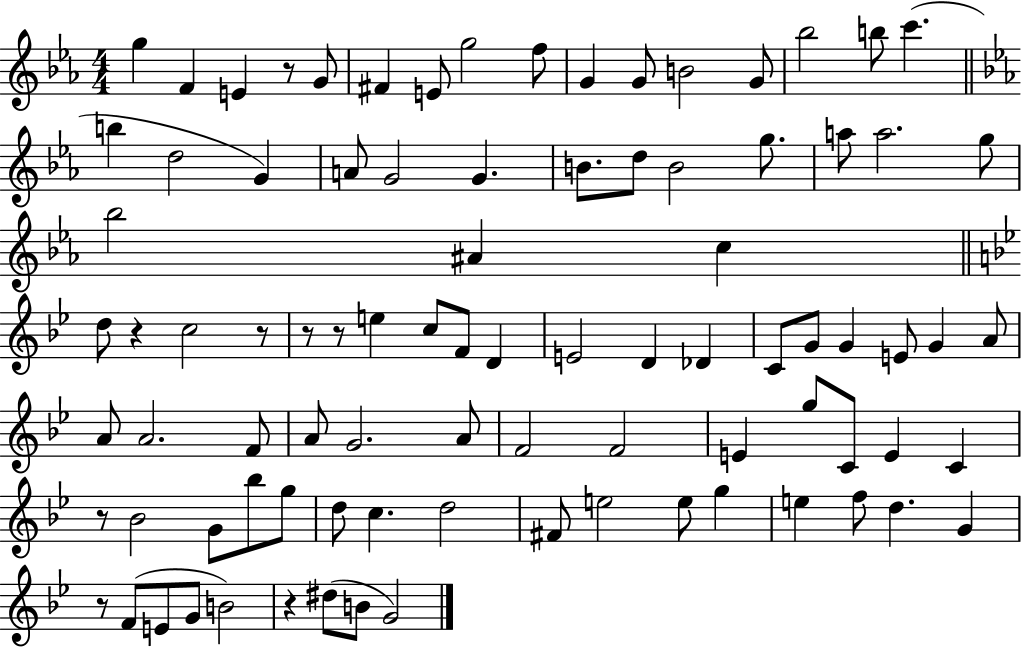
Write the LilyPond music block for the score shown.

{
  \clef treble
  \numericTimeSignature
  \time 4/4
  \key ees \major
  g''4 f'4 e'4 r8 g'8 | fis'4 e'8 g''2 f''8 | g'4 g'8 b'2 g'8 | bes''2 b''8 c'''4.( | \break \bar "||" \break \key c \minor b''4 d''2 g'4) | a'8 g'2 g'4. | b'8. d''8 b'2 g''8. | a''8 a''2. g''8 | \break bes''2 ais'4 c''4 | \bar "||" \break \key g \minor d''8 r4 c''2 r8 | r8 r8 e''4 c''8 f'8 d'4 | e'2 d'4 des'4 | c'8 g'8 g'4 e'8 g'4 a'8 | \break a'8 a'2. f'8 | a'8 g'2. a'8 | f'2 f'2 | e'4 g''8 c'8 e'4 c'4 | \break r8 bes'2 g'8 bes''8 g''8 | d''8 c''4. d''2 | fis'8 e''2 e''8 g''4 | e''4 f''8 d''4. g'4 | \break r8 f'8( e'8 g'8 b'2) | r4 dis''8( b'8 g'2) | \bar "|."
}